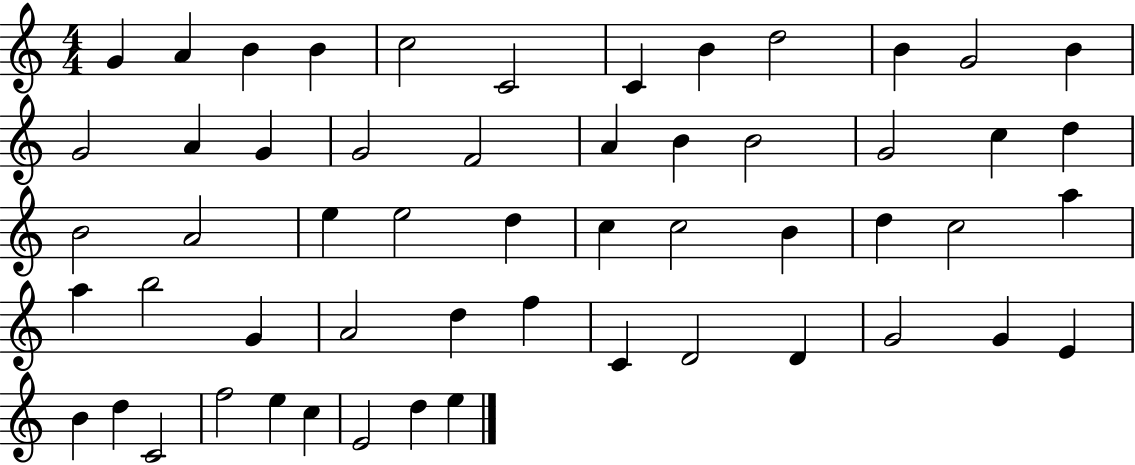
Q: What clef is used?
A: treble